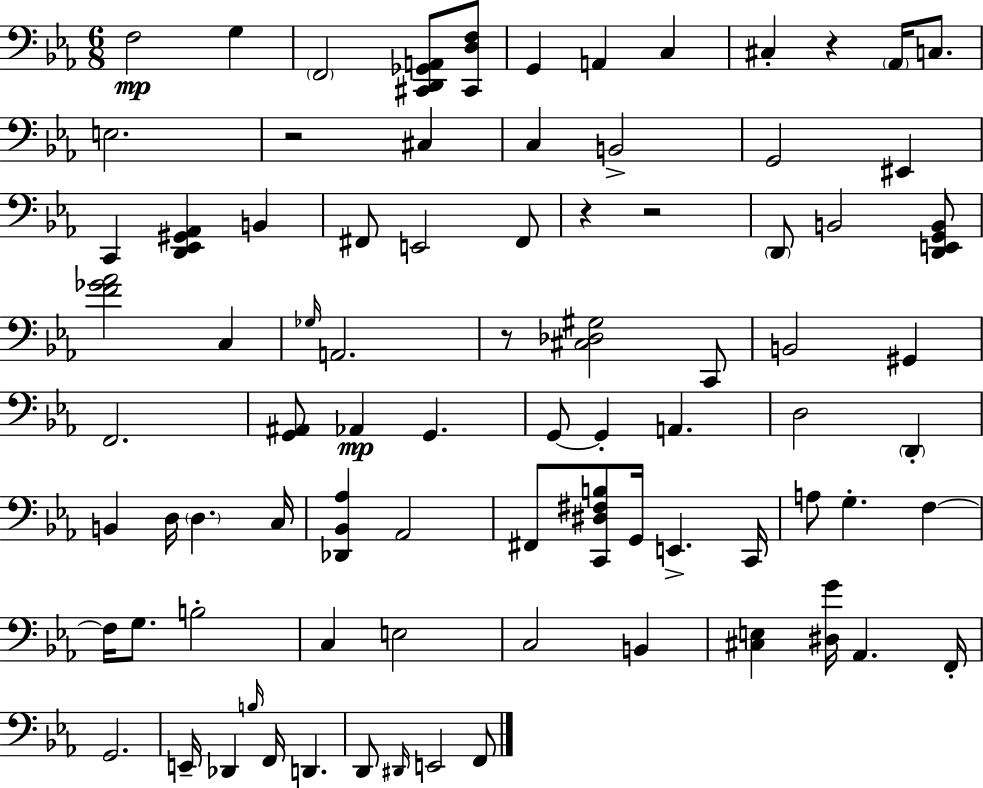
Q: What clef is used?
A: bass